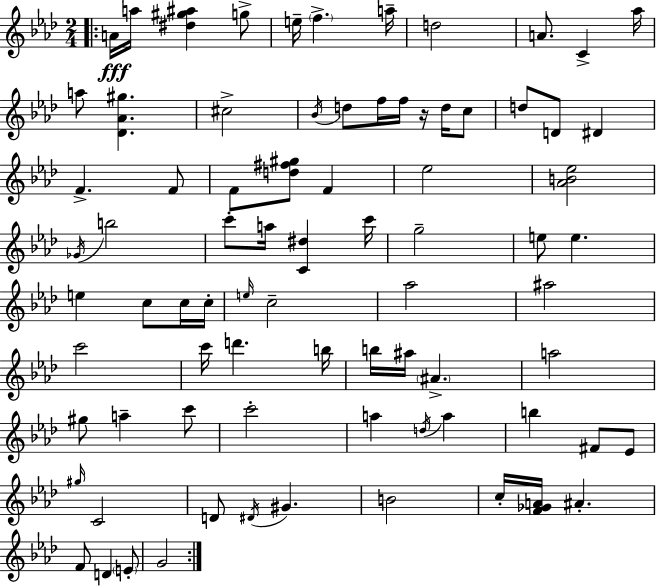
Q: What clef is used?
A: treble